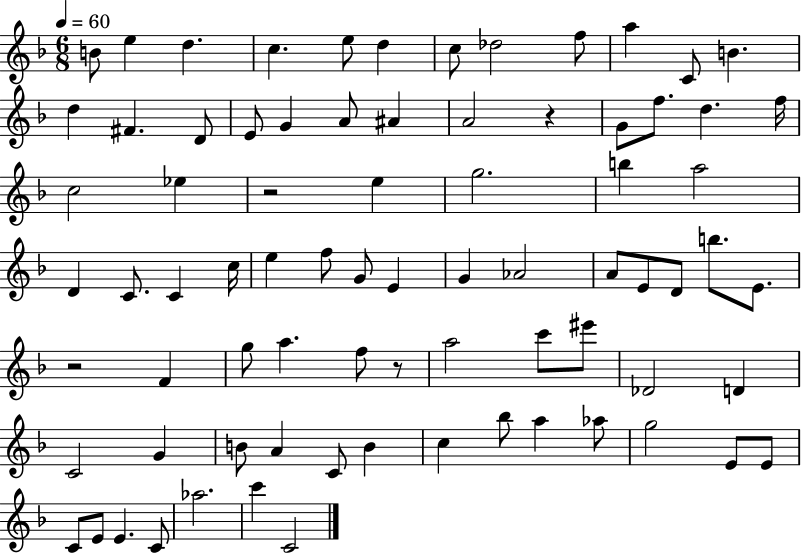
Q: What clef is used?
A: treble